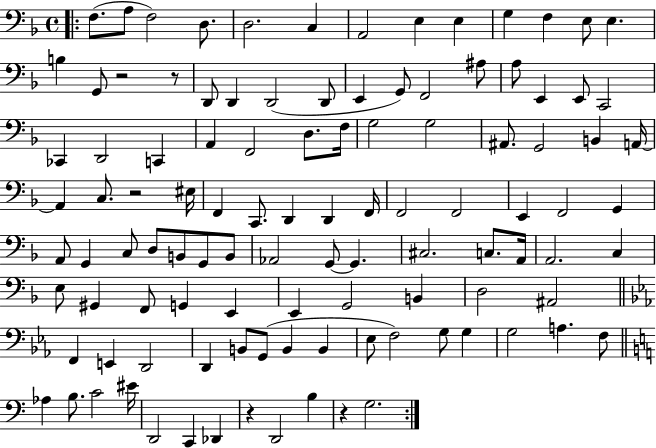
F3/e. A3/e F3/h D3/e. D3/h. C3/q A2/h E3/q E3/q G3/q F3/q E3/e E3/q. B3/q G2/e R/h R/e D2/e D2/q D2/h D2/e E2/q G2/e F2/h A#3/e A3/e E2/q E2/e C2/h Cb2/q D2/h C2/q A2/q F2/h D3/e. F3/s G3/h G3/h A#2/e. G2/h B2/q A2/s A2/q C3/e. R/h E#3/s F2/q C2/e. D2/q D2/q F2/s F2/h F2/h E2/q F2/h G2/q A2/e G2/q C3/e D3/e B2/e G2/e B2/e Ab2/h G2/e G2/q. C#3/h. C3/e. A2/s A2/h. C3/q E3/e G#2/q F2/e G2/q E2/q E2/q G2/h B2/q D3/h A#2/h F2/q E2/q D2/h D2/q B2/e G2/e B2/q B2/q Eb3/e F3/h G3/e G3/q G3/h A3/q. F3/e Ab3/q B3/e. C4/h E#4/s D2/h C2/q Db2/q R/q D2/h B3/q R/q G3/h.